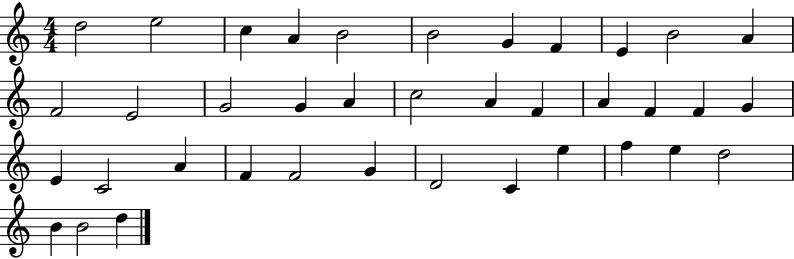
X:1
T:
M:4/4
L:1/8
K:C
d4 e4 | c2 A2 B4 | B4 G2 F2 | E2 B4 A2 |
F4 E4 | G4 G2 A2 | c4 A2 F2 | A2 F2 F2 G2 |
E2 C4 A2 | F2 F4 G2 | D4 C2 e2 | f2 e2 d4 |
B2 B4 d2 |]